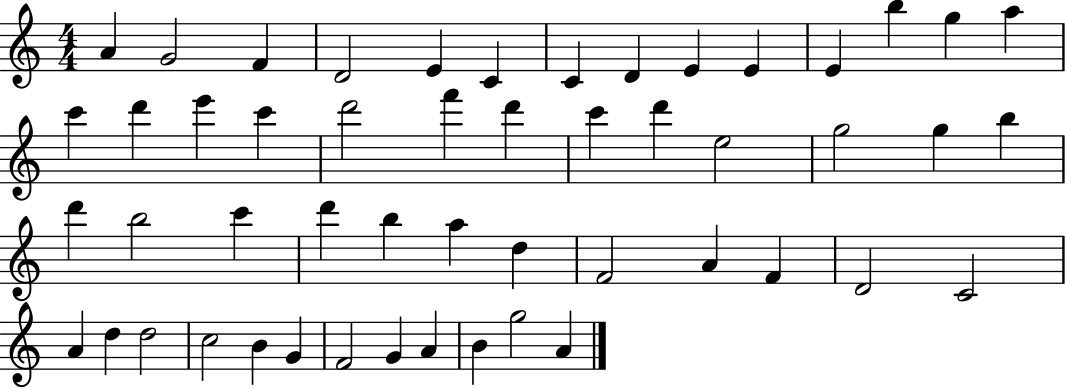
{
  \clef treble
  \numericTimeSignature
  \time 4/4
  \key c \major
  a'4 g'2 f'4 | d'2 e'4 c'4 | c'4 d'4 e'4 e'4 | e'4 b''4 g''4 a''4 | \break c'''4 d'''4 e'''4 c'''4 | d'''2 f'''4 d'''4 | c'''4 d'''4 e''2 | g''2 g''4 b''4 | \break d'''4 b''2 c'''4 | d'''4 b''4 a''4 d''4 | f'2 a'4 f'4 | d'2 c'2 | \break a'4 d''4 d''2 | c''2 b'4 g'4 | f'2 g'4 a'4 | b'4 g''2 a'4 | \break \bar "|."
}